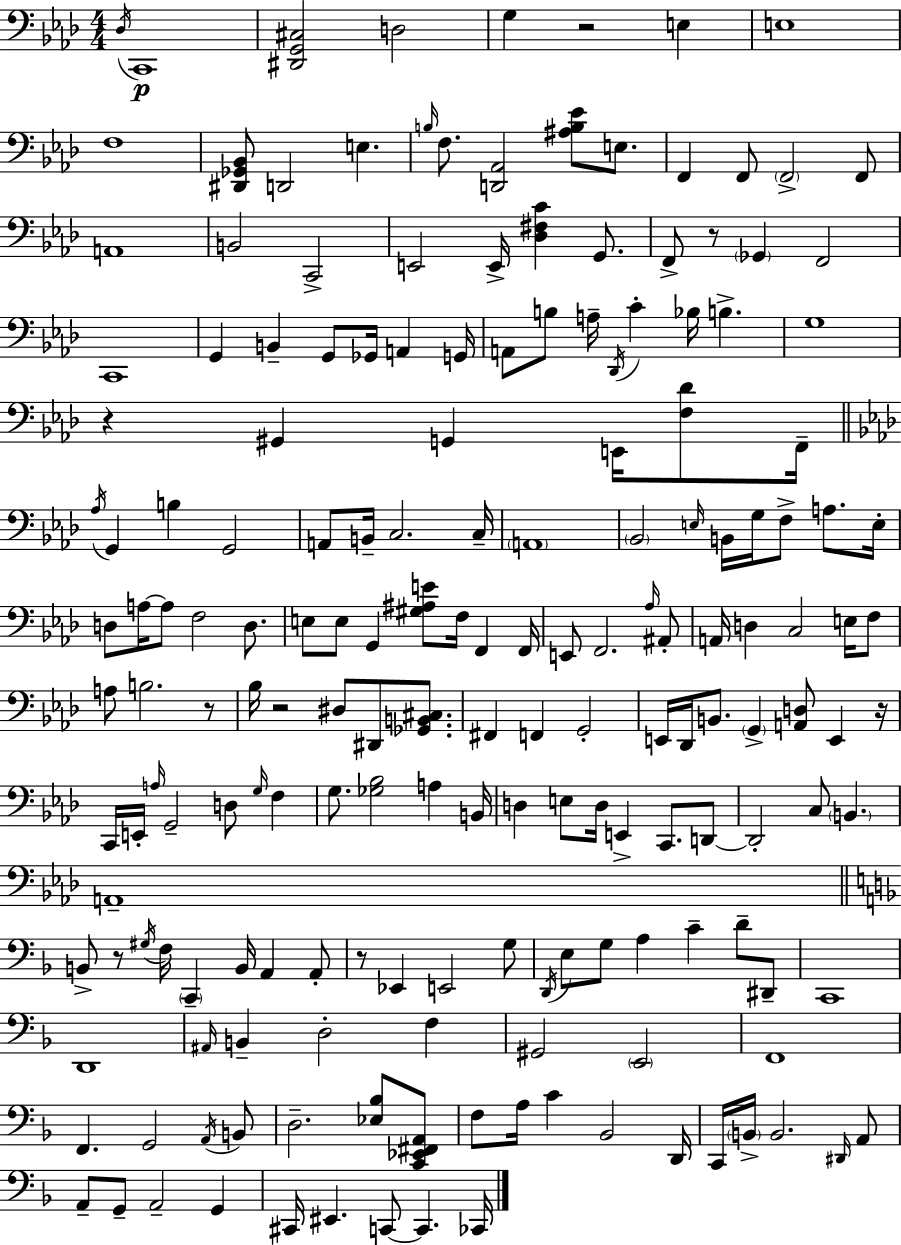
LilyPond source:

{
  \clef bass
  \numericTimeSignature
  \time 4/4
  \key f \minor
  \acciaccatura { des16 }\p c,1 | <dis, g, cis>2 d2 | g4 r2 e4 | e1 | \break f1 | <dis, ges, bes,>8 d,2 e4. | \grace { b16 } f8. <d, aes,>2 <ais b ees'>8 e8. | f,4 f,8 \parenthesize f,2-> f,8 | \break a,1 | b,2 c,2-> | e,2 e,16-> <des fis c'>4 g,8. | f,8-> r8 \parenthesize ges,4 f,2 | \break c,1 | g,4 b,4-- g,8 ges,16 a,4 g,16 | a,8 b8 a16-- \acciaccatura { des,16 } c'4-. bes16 b4.-> | g1 | \break r4 gis,4 g,4 e,16 <f des'>8 f,16-- | \bar "||" \break \key f \minor \acciaccatura { aes16 } g,4 b4 g,2 | a,8 b,16-- c2. c16-- | \parenthesize a,1 | \parenthesize bes,2 \grace { e16 } b,16 g16 f8-> a8. e16-. | \break d8 a16~ a8 f2 d8. | e8 e8 g,4 <gis ais e'>8 f16 f,4 f,16 | e,8 f,2. \grace { aes16 } ais,8-. | a,16 d4 c2 e16 f8 | \break a8 b2. r8 | bes16 r2 dis8 dis,8 <ges, b, cis>8. | fis,4 f,4 g,2-. | e,16 des,16 b,8. \parenthesize g,4-> <a, d>8 e,4 r16 | \break c,16 e,16-. \grace { a16 } g,2-- d8 \grace { g16 } f4 | g8. <ges bes>2 a4 b,16 | d4 e8 d16 e,4-> c,8. d,8~ | d,2-. c8 \parenthesize b,4. | \break a,1-- | \bar "||" \break \key d \minor b,8-> r8 \acciaccatura { gis16 } f16 \parenthesize c,4-- b,16 a,4 a,8-. | r8 ees,4 e,2 g8 | \acciaccatura { d,16 } e8 g8 a4 c'4-- d'8-- dis,8-- | c,1 | \break d,1 | \grace { ais,16 } b,4-- d2-. f4 | gis,2 \parenthesize e,2 | f,1 | \break f,4. g,2 \acciaccatura { a,16 } b,8 | d2.-- <ees bes>8 <c, ees, fis, a,>8 | f8 a16 c'4 bes,2 d,16 | c,16 \parenthesize b,16-> b,2. \grace { dis,16 } a,8 | \break a,8-- g,8-- a,2-- g,4 | cis,16 eis,4. c,8~ c,4. ces,16 | \bar "|."
}